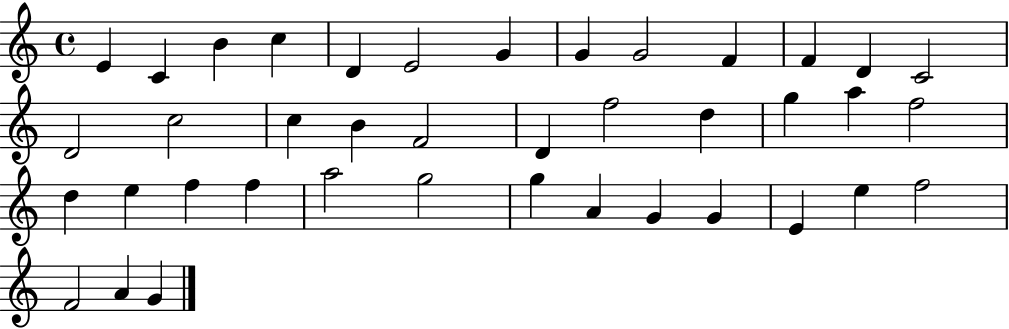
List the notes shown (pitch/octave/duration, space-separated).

E4/q C4/q B4/q C5/q D4/q E4/h G4/q G4/q G4/h F4/q F4/q D4/q C4/h D4/h C5/h C5/q B4/q F4/h D4/q F5/h D5/q G5/q A5/q F5/h D5/q E5/q F5/q F5/q A5/h G5/h G5/q A4/q G4/q G4/q E4/q E5/q F5/h F4/h A4/q G4/q